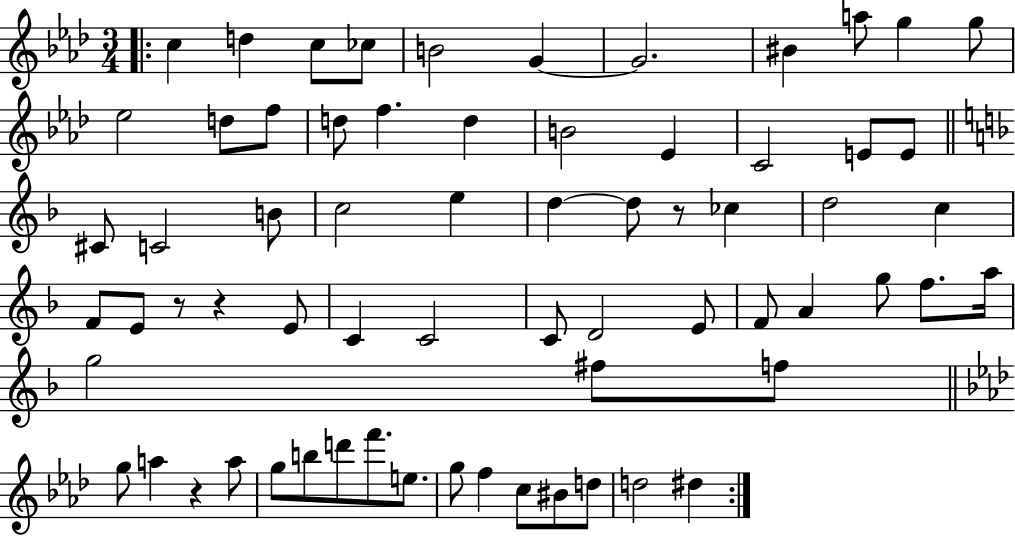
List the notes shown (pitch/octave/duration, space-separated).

C5/q D5/q C5/e Cb5/e B4/h G4/q G4/h. B#4/q A5/e G5/q G5/e Eb5/h D5/e F5/e D5/e F5/q. D5/q B4/h Eb4/q C4/h E4/e E4/e C#4/e C4/h B4/e C5/h E5/q D5/q D5/e R/e Cb5/q D5/h C5/q F4/e E4/e R/e R/q E4/e C4/q C4/h C4/e D4/h E4/e F4/e A4/q G5/e F5/e. A5/s G5/h F#5/e F5/e G5/e A5/q R/q A5/e G5/e B5/e D6/e F6/e. E5/e. G5/e F5/q C5/e B#4/e D5/e D5/h D#5/q